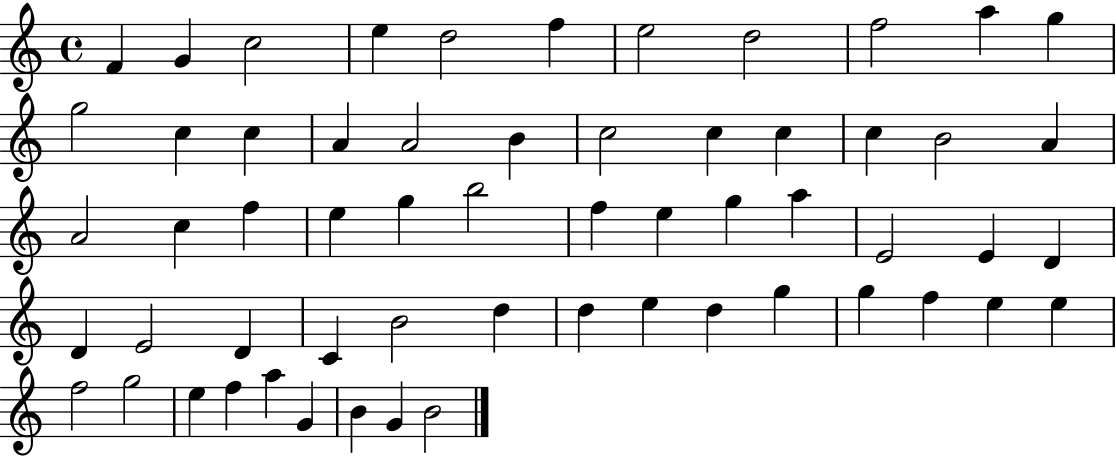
{
  \clef treble
  \time 4/4
  \defaultTimeSignature
  \key c \major
  f'4 g'4 c''2 | e''4 d''2 f''4 | e''2 d''2 | f''2 a''4 g''4 | \break g''2 c''4 c''4 | a'4 a'2 b'4 | c''2 c''4 c''4 | c''4 b'2 a'4 | \break a'2 c''4 f''4 | e''4 g''4 b''2 | f''4 e''4 g''4 a''4 | e'2 e'4 d'4 | \break d'4 e'2 d'4 | c'4 b'2 d''4 | d''4 e''4 d''4 g''4 | g''4 f''4 e''4 e''4 | \break f''2 g''2 | e''4 f''4 a''4 g'4 | b'4 g'4 b'2 | \bar "|."
}